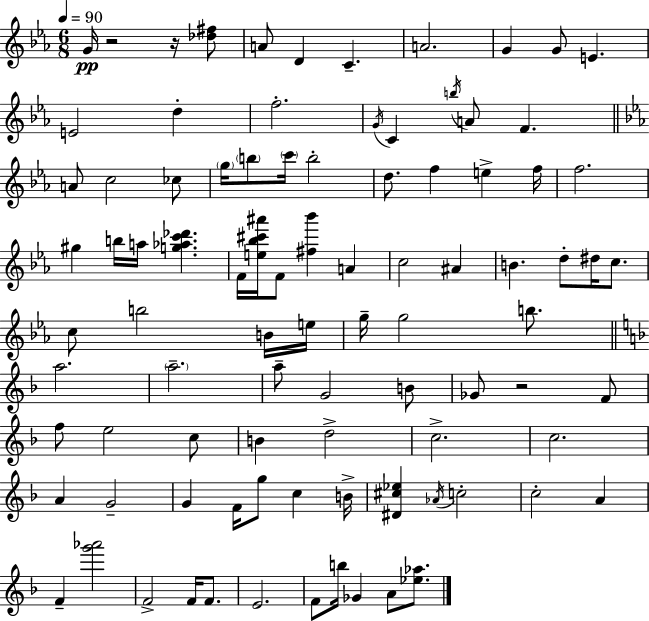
X:1
T:
M:6/8
L:1/8
Q:1/4=90
K:Eb
!pp!G/2 z4 z/2 [_d^f] | =A D2 !tenuto!C3 | =A6 | G2 G =E3 |
=E4 .d2 | .f6 | {/G/2} C2 {/=b/2} =A F3 ||
K:Eb
=A c4 _c | g/2 =b c'/2 .=b4 | d3/2 f2 !accent!=e2 f/2 | f6 |
^g2 =b/2 =a/2 [=g_ac'_d']3 | F/2 [=eb^c'^a']/2 F [^fb']2 =A2 | c4 ^A2 | =B3 .d ^d/2 c3/2 |
c =b4 =B/2 =e/2 | !tenuto!g/2 g4 =b3/2 ||
K:F
a6 | !tenuto!a6 | !tenuto!a G4 =B | _G z4 F |
f e4 c | =B2 !accent!d4 | !accent!c6 | c6 |
A2 !tenuto!G4 | G2 F/2 g c2 !accent!=B/2 | [^D^c_e]2 {/_A/2} .=c4 | .c4 A2 |
!tenuto!F2 [g'_a']4 | !accent!F4 F/2 F3/2 | E6 | F =b/2 _G2 A [_e_a]3/2 |]